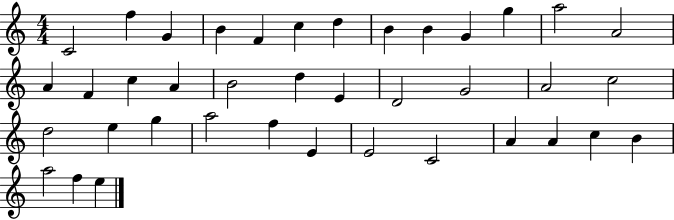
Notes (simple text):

C4/h F5/q G4/q B4/q F4/q C5/q D5/q B4/q B4/q G4/q G5/q A5/h A4/h A4/q F4/q C5/q A4/q B4/h D5/q E4/q D4/h G4/h A4/h C5/h D5/h E5/q G5/q A5/h F5/q E4/q E4/h C4/h A4/q A4/q C5/q B4/q A5/h F5/q E5/q